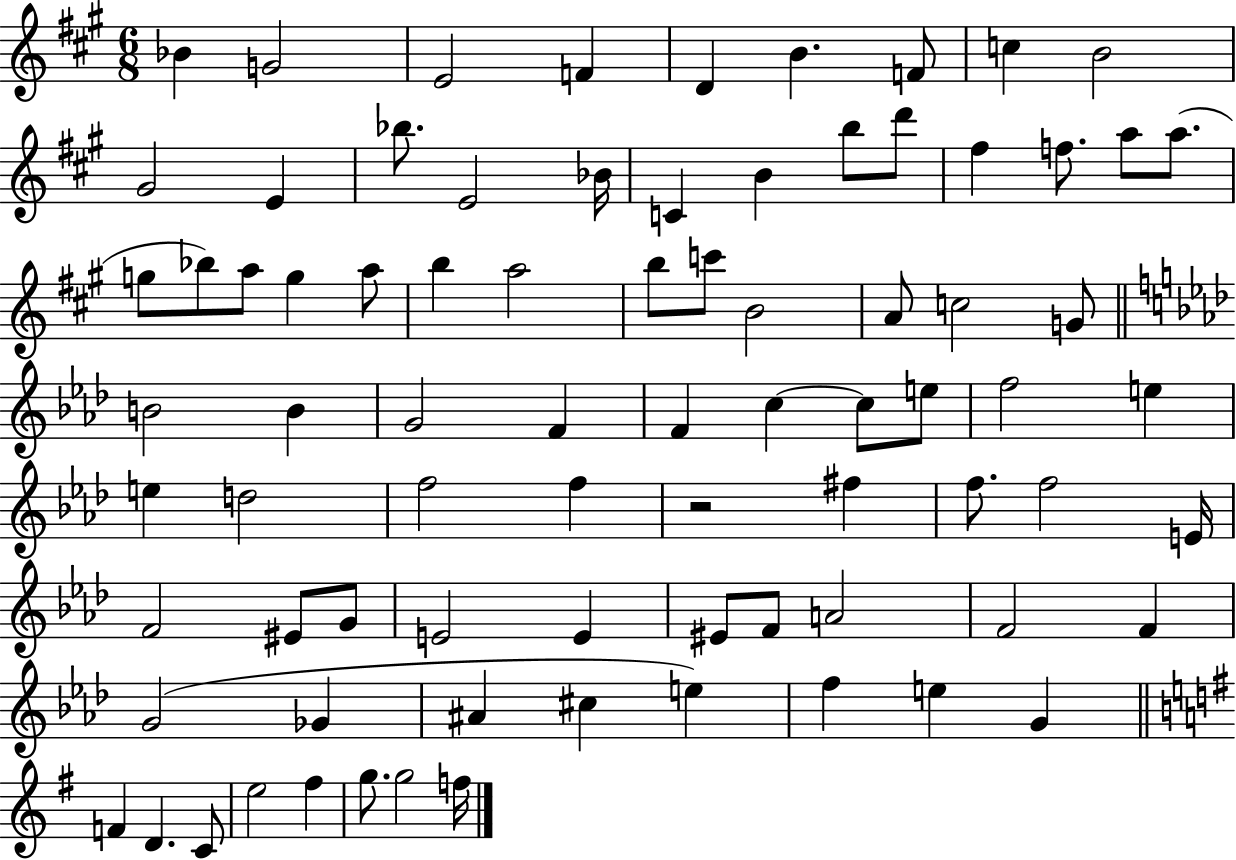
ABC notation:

X:1
T:
M:6/8
L:1/8
K:A
_B2 =G4 | E4 =F2 | D2 B3 =F | =c2 B4 |
G4 E2 | _b3/2 E4 _B/2 | =C2 B2 b d' | f2 =f3/2 a (a3/2 |
=g _b) a =g2 a | b2 a4 | b =c' B4 | A =c4 =G ||
K:Ab
=B4 =B2 | G4 F2 | F2 c2- c =e | f4 =e2 |
=e2 =d4 | f4 f2 | z4 ^f2 | f3/2 f4 =E/2 |
F4 ^E G | =E4 =E2 | ^E F =A4 | F4 F2 |
(G4 _G2 | ^A2 ^c2 =e2) | f2 =e2 G2 ||
K:G
=F2 D3 C | e4 f2 | g3/2 g4 =f/2 |]